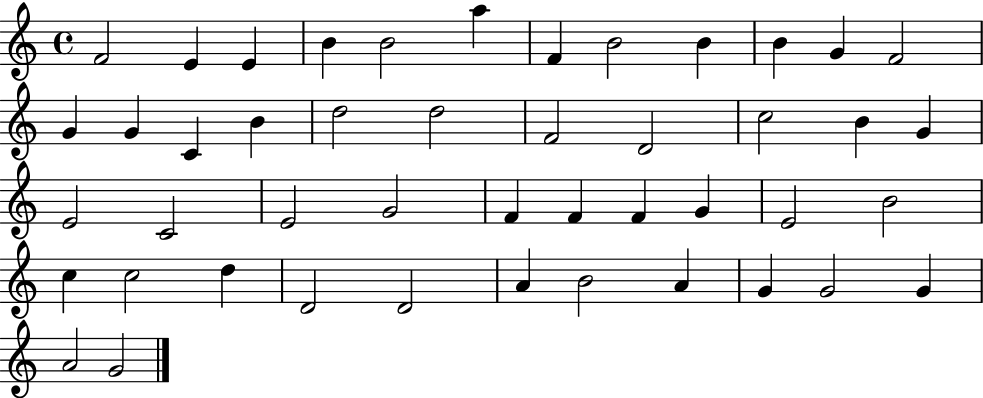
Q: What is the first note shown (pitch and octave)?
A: F4